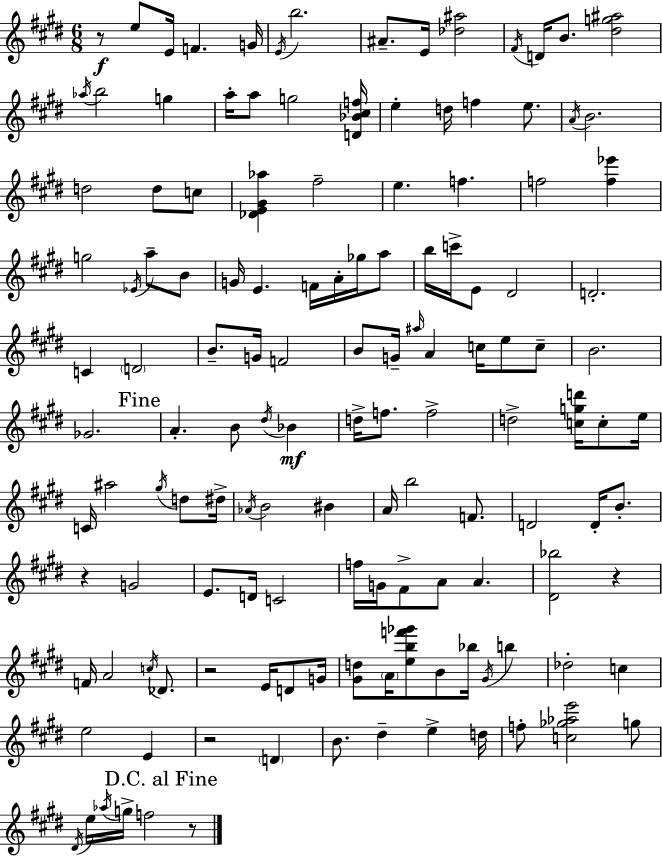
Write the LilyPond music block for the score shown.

{
  \clef treble
  \numericTimeSignature
  \time 6/8
  \key e \major
  r8\f e''8 e'16 f'4. g'16 | \acciaccatura { e'16 } b''2. | ais'8.-- e'16 <des'' ais''>2 | \acciaccatura { fis'16 } d'16 b'8. <dis'' g'' ais''>2 | \break \acciaccatura { aes''16 } b''2 g''4 | a''16-. a''8 g''2 <d' bes' cis'' f''>16 | e''4-. d''16 f''4 e''8. | \acciaccatura { a'16 } b'2. | \break d''2 d''8 c''8 | <des' e' gis' aes''>4 fis''2-- | e''4. f''4. | f''2 <f'' ees'''>4 | \break g''2 \acciaccatura { ees'16 } a''8-- b'8 | g'16 e'4. f'16 a'16-. ges''16 a''8 | b''16 c'''16-> e'8 dis'2 | d'2.-. | \break c'4 \parenthesize d'2 | b'8.-- g'16 f'2 | b'8 g'16-- \grace { ais''16 } a'4 c''16 e''8 c''8-- | b'2. | \break ges'2. | \once \override Score.RehearsalMark.break-visibility = #begin-of-line-invisible \once \override Score.RehearsalMark.self-alignment-X = #RIGHT \mark "Fine" a'4.-. b'8 \acciaccatura { dis''16 } bes'4\mf | d''16-> f''8. f''2-> | d''2-> <c'' g'' d'''>16 c''8-. e''16 | \break c'16 ais''2 \acciaccatura { gis''16 } d''8 dis''16-> | \acciaccatura { aes'16 } b'2 bis'4 | a'16 b''2 f'8. | d'2 d'16-. b'8.-. | \break r4 g'2 | e'8. d'16 c'2 | f''16 g'16 fis'8-> a'8 a'4. | <dis' bes''>2 r4 | \break f'16 a'2 \acciaccatura { c''16 } des'8. | r2 e'16 d'8 g'16 | <gis' d''>8 \parenthesize a'16 <e'' b'' f''' ges'''>8 b'8 bes''16 \acciaccatura { gis'16 } b''4 | des''2-. c''4 | \break e''2 e'4 | r2 \parenthesize d'4 | b'8. dis''4-- e''4-> d''16 | f''8-. <c'' ges'' aes'' e'''>2 g''8 | \break \acciaccatura { dis'16 } e''16 \acciaccatura { aes''16 } g''16-> f''2 r8 | \once \override Score.RehearsalMark.break-visibility = #begin-of-line-invisible \once \override Score.RehearsalMark.self-alignment-X = #RIGHT \mark "D.C. al Fine" \bar "|."
}